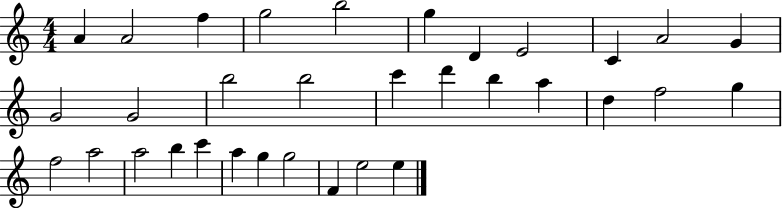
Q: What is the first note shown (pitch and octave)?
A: A4